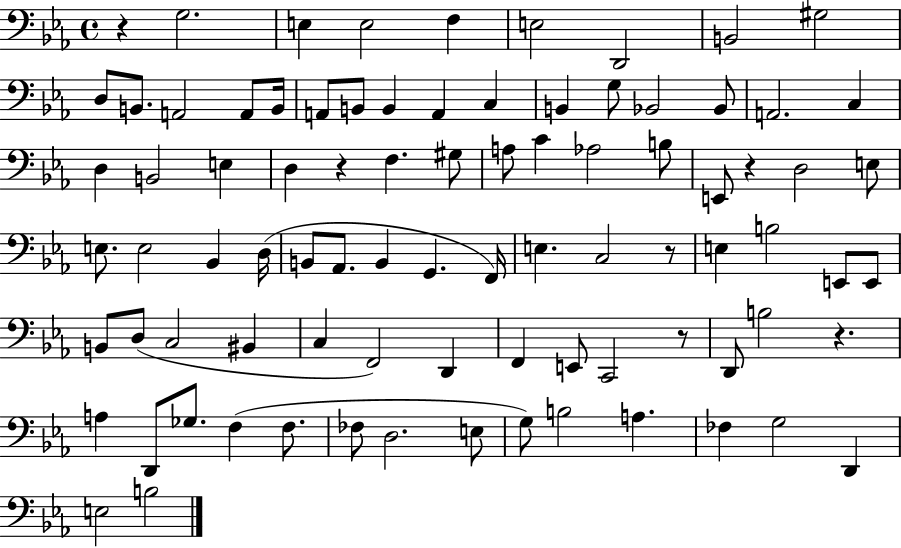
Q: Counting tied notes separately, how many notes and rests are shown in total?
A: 86